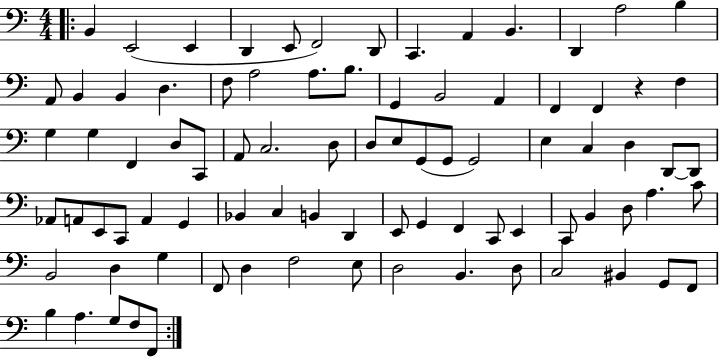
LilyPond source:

{
  \clef bass
  \numericTimeSignature
  \time 4/4
  \key c \major
  \repeat volta 2 { \bar ".|:" b,4 e,2( e,4 | d,4 e,8 f,2) d,8 | c,4. a,4 b,4. | d,4 a2 b4 | \break a,8 b,4 b,4 d4. | f8 a2 a8. b8. | g,4 b,2 a,4 | f,4 f,4 r4 f4 | \break g4 g4 f,4 d8 c,8 | a,8 c2. d8 | d8 e8 g,8( g,8 g,2) | e4 c4 d4 d,8~ d,8 | \break aes,8 a,8 e,8 c,8 a,4 g,4 | bes,4 c4 b,4 d,4 | e,8 g,4 f,4 c,8 e,4 | c,8 b,4 d8 a4. c'8 | \break b,2 d4 g4 | f,8 d4 f2 e8 | d2 b,4. d8 | c2 bis,4 g,8 f,8 | \break b4 a4. g8 f8 f,8 | }
}